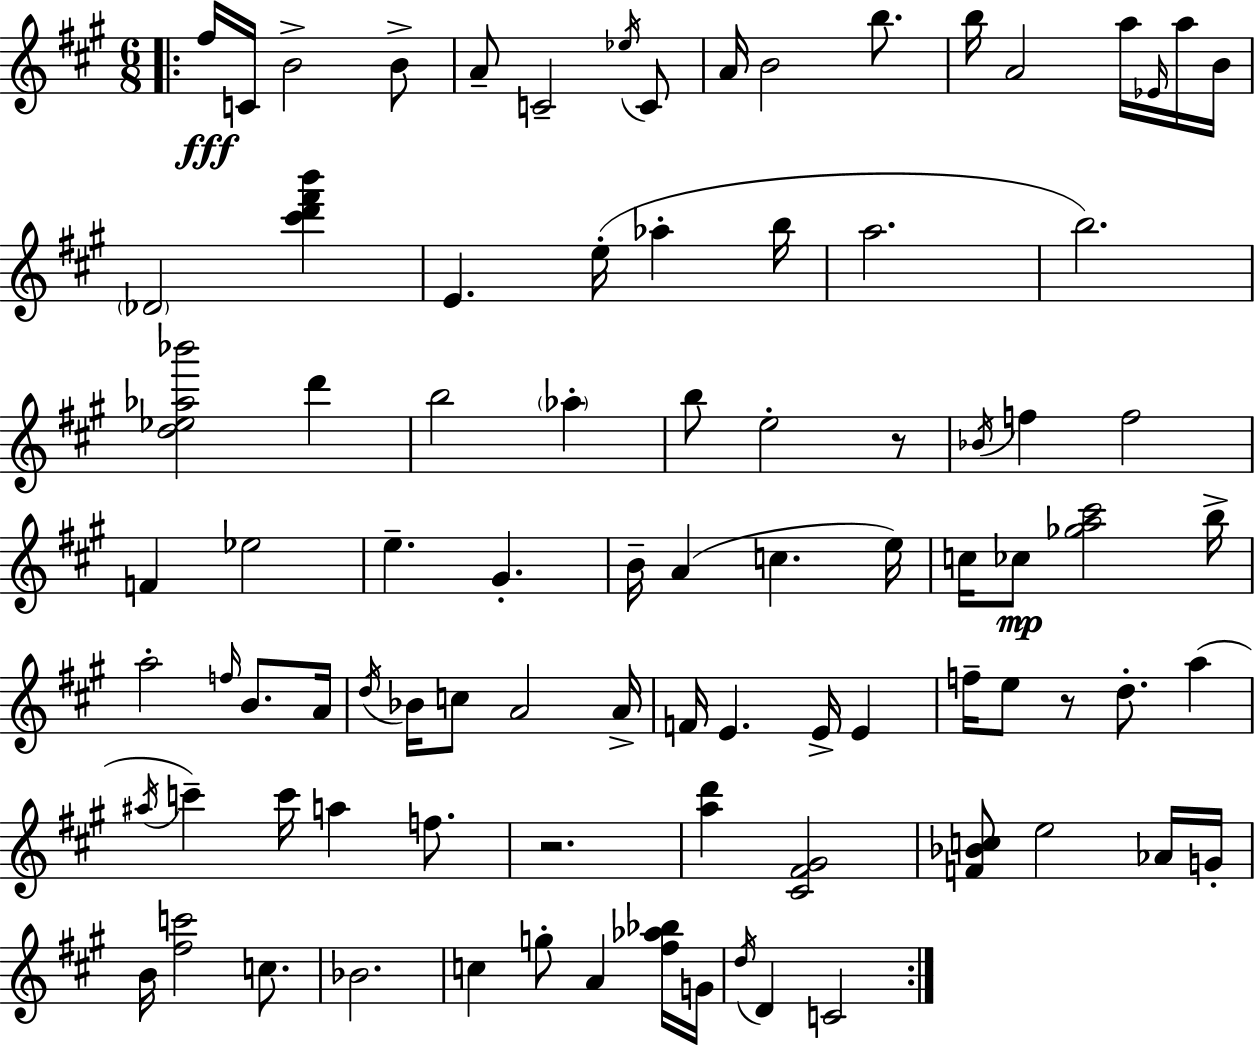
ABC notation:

X:1
T:
M:6/8
L:1/8
K:A
|: !fff!f/2 =C/2 !accent!B4 !accent!B | !tenuto!A !tenuto!=C4 {/_e/2} =C | A/2 B4 b3/2 | b/2 A4 a/2 {_E/2} a/2 B/2 |
_D4 [c'=d'f'b']2 | E3 (.e/2 ._a2 b/2 | a6 | b6) |
[d_e_a_b']4 d'2 | b4 ._a2 | b .e4 z | {/_B/2} =f2 =f4 |
=F2 _e4 | !tenuto!e3 .G3 | !tenuto!B/2 (A2 =c3 e/2) | =c/2 !mp!_c [_ga^c']4 !accent!b/2 |
.a4 {=f/2} B3/2 A/2 | {/d/2} _B/2 =c A4 !accent!A/2 | =F/2 E3 !accent!E/2 E2 | !tenuto!=f/2 e z .d3/2 (a2 |
{/^a/2} !tenuto!=c'2) =c'/2 =a2 =f3/2 | z6 | [ad']2 [CFG]4 | [=F_B=c] e4 _A/2 .=G/2 |
B/2 [f=c']4 =c3/2 | _B6 | =c2 .=g A2 [f_a_b]/2 =G/2 | {/d/2} D2 =C4 :|